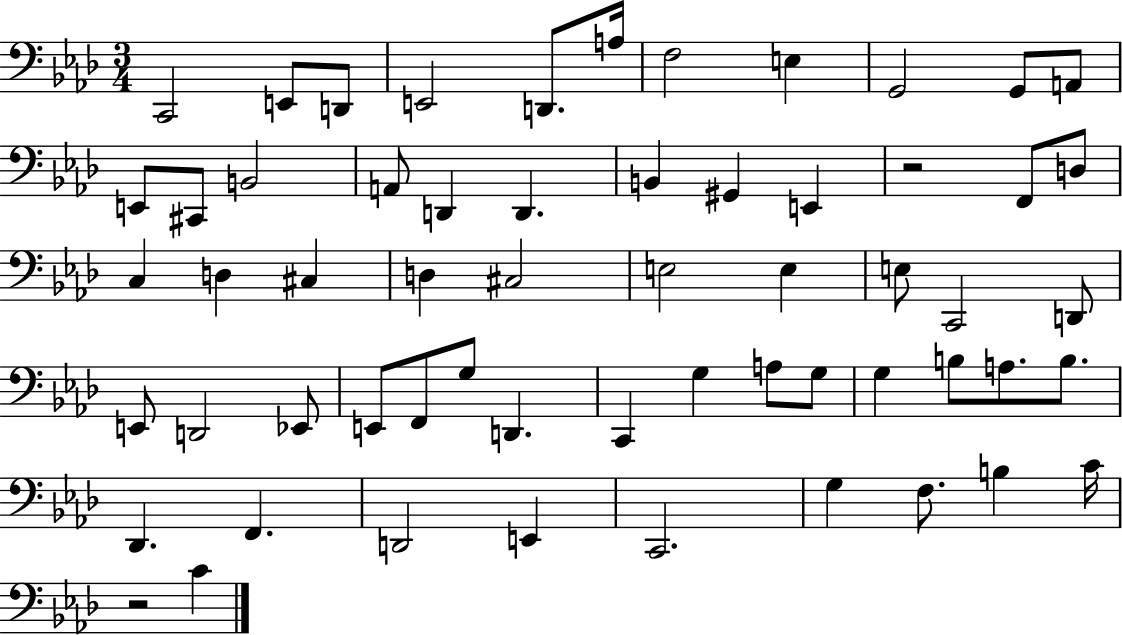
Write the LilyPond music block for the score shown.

{
  \clef bass
  \numericTimeSignature
  \time 3/4
  \key aes \major
  c,2 e,8 d,8 | e,2 d,8. a16 | f2 e4 | g,2 g,8 a,8 | \break e,8 cis,8 b,2 | a,8 d,4 d,4. | b,4 gis,4 e,4 | r2 f,8 d8 | \break c4 d4 cis4 | d4 cis2 | e2 e4 | e8 c,2 d,8 | \break e,8 d,2 ees,8 | e,8 f,8 g8 d,4. | c,4 g4 a8 g8 | g4 b8 a8. b8. | \break des,4. f,4. | d,2 e,4 | c,2. | g4 f8. b4 c'16 | \break r2 c'4 | \bar "|."
}